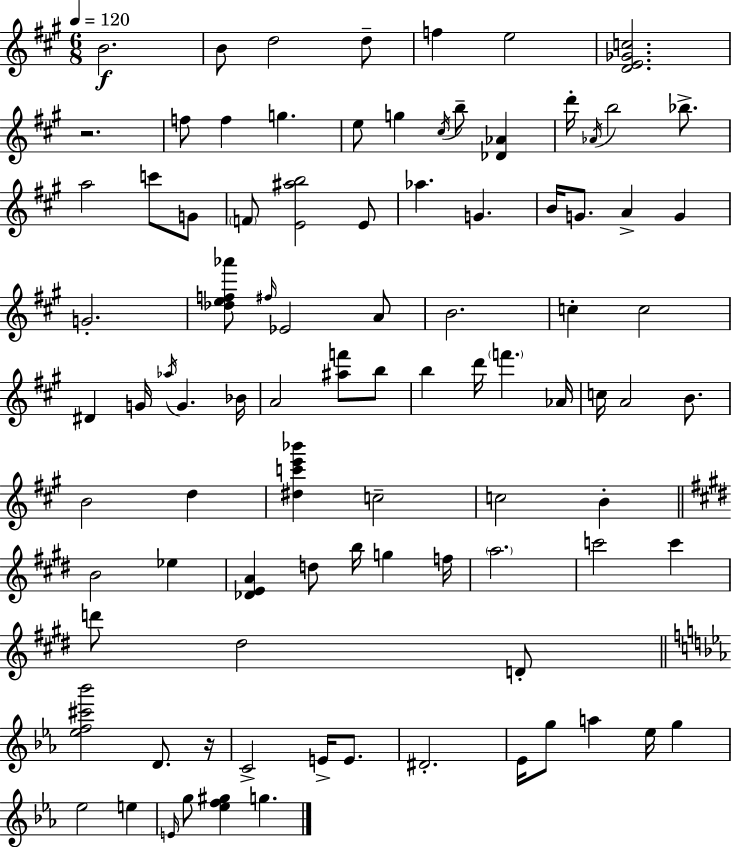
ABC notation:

X:1
T:
M:6/8
L:1/8
Q:1/4=120
K:A
!f!B6 | B d4 !tenuto!d | =f2 e4 | [DE_G=c]6 |
z6 | =f =f2 =g3 | e =g2 {/c/2} !tenuto!b [_D_A]2 | .d'/2 {/_A/2} b4 !accent!_b3/2 |
a4 =c' =G | =F [E^ab]4 E | _a3 =G3 | B/2 =G3/2 !accent!A2 =G2 |
.=G6 | [_de=f_a'] {^f/2} _E4 =A | B6 | .=c2 =c4 |
^D2 =G/2 {/_a/2} =G3 _B/2 | A4 [^a=f'] b | b2 d'/2 =f'3 _A/2 | =c/2 A4 B3/2 |
B4 d2 | [^d=c'e'_b']2 !tenuto!=c4 | =c4 .B2 ||
K:E
B4 _e2 | [_DEA]2 =d b/2 =g2 =f/2 | a6 | =c'4 =c'2 |
=d' ^d4 .=D ||
K:Eb
[ef^c'b']4 D3/2 z/2 | !accent!C4 !accent!=E/2 =E3/2 | .^D6 | E/2 g =a2 e/2 g2 |
e4 =e2 | {=E/2} g [_ef^g]2 =g3 |]